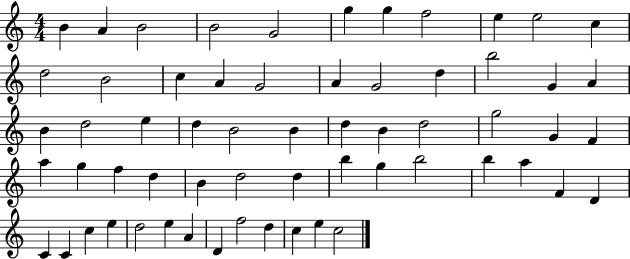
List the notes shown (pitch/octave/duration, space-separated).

B4/q A4/q B4/h B4/h G4/h G5/q G5/q F5/h E5/q E5/h C5/q D5/h B4/h C5/q A4/q G4/h A4/q G4/h D5/q B5/h G4/q A4/q B4/q D5/h E5/q D5/q B4/h B4/q D5/q B4/q D5/h G5/h G4/q F4/q A5/q G5/q F5/q D5/q B4/q D5/h D5/q B5/q G5/q B5/h B5/q A5/q F4/q D4/q C4/q C4/q C5/q E5/q D5/h E5/q A4/q D4/q F5/h D5/q C5/q E5/q C5/h